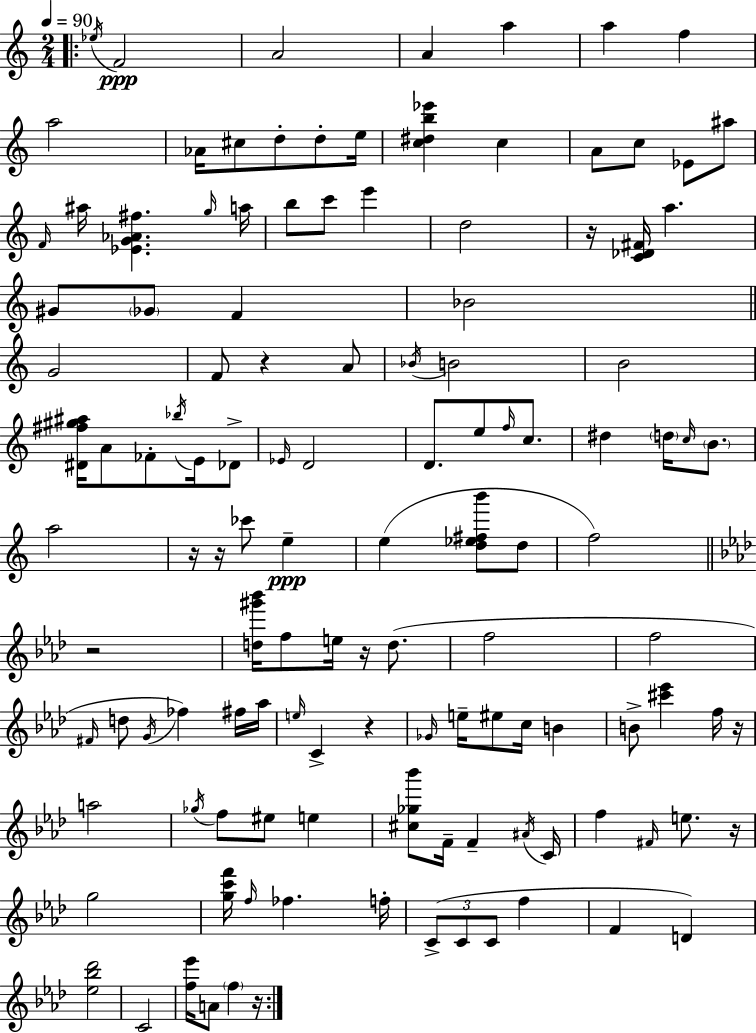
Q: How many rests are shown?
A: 10